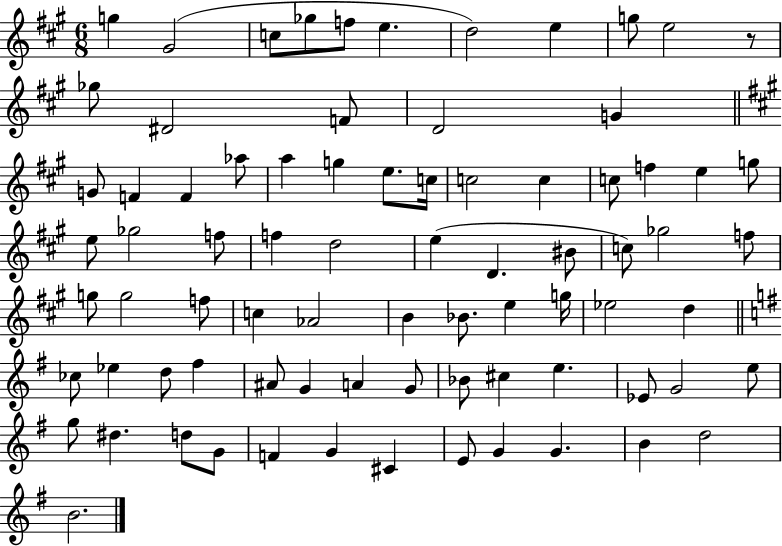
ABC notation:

X:1
T:
M:6/8
L:1/8
K:A
=g2 (^G4 | =c _g =f e3 | d4) e2 | =g e4 z |
_g ^D4 =F | D4 =G2 ||
K:A
=G =F2 =F2 _a | a2 =g2 e3/2 =c/2 | =c4 =c2 | =c =f2 e2 =g |
e _g4 =f | =f2 d4 | (e2 D3 ^B | =c) _g4 =f |
=g =g4 =f | =c2 _A4 | B2 _B3/2 e2 =g/2 | _e4 d2 ||
K:Em
_c _e2 d f2 | ^A G2 =A2 G | _B ^c2 e3 | _E G4 =e |
g ^d3 =d G | =F2 G2 ^C2 | E G2 G3 | B2 d4 |
B6 |]